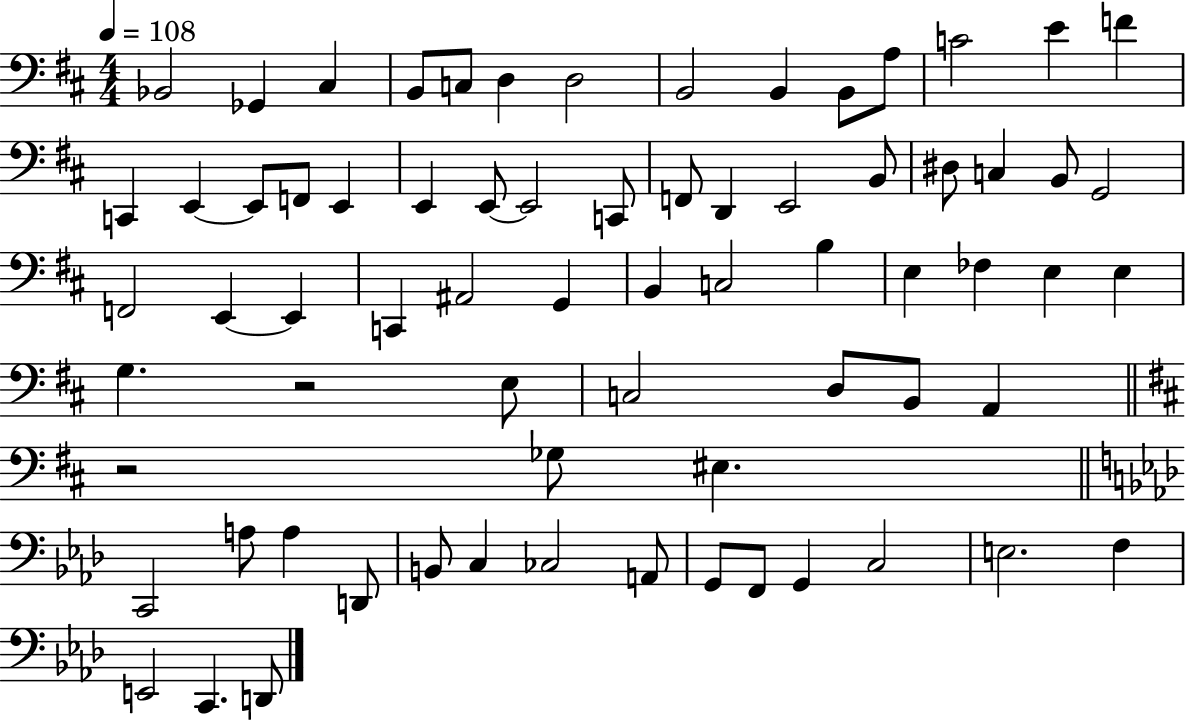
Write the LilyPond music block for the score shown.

{
  \clef bass
  \numericTimeSignature
  \time 4/4
  \key d \major
  \tempo 4 = 108
  bes,2 ges,4 cis4 | b,8 c8 d4 d2 | b,2 b,4 b,8 a8 | c'2 e'4 f'4 | \break c,4 e,4~ e,8 f,8 e,4 | e,4 e,8~ e,2 c,8 | f,8 d,4 e,2 b,8 | dis8 c4 b,8 g,2 | \break f,2 e,4~ e,4 | c,4 ais,2 g,4 | b,4 c2 b4 | e4 fes4 e4 e4 | \break g4. r2 e8 | c2 d8 b,8 a,4 | \bar "||" \break \key d \major r2 ges8 eis4. | \bar "||" \break \key aes \major c,2 a8 a4 d,8 | b,8 c4 ces2 a,8 | g,8 f,8 g,4 c2 | e2. f4 | \break e,2 c,4. d,8 | \bar "|."
}